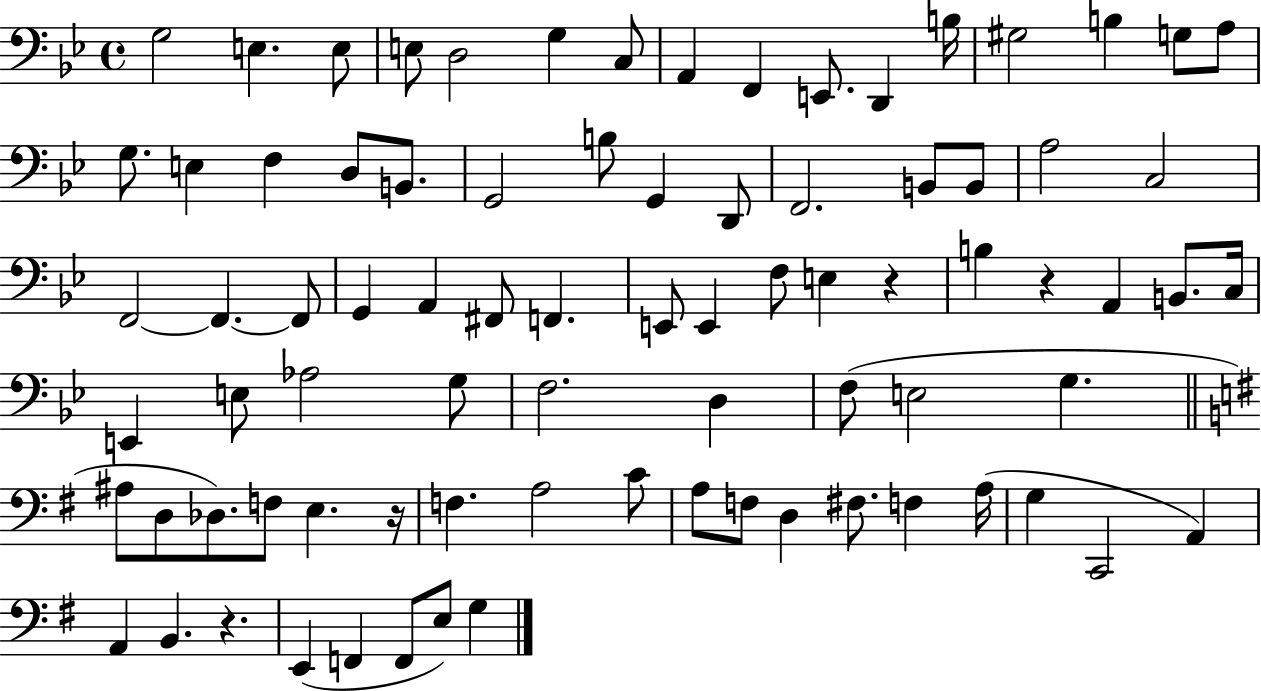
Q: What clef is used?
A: bass